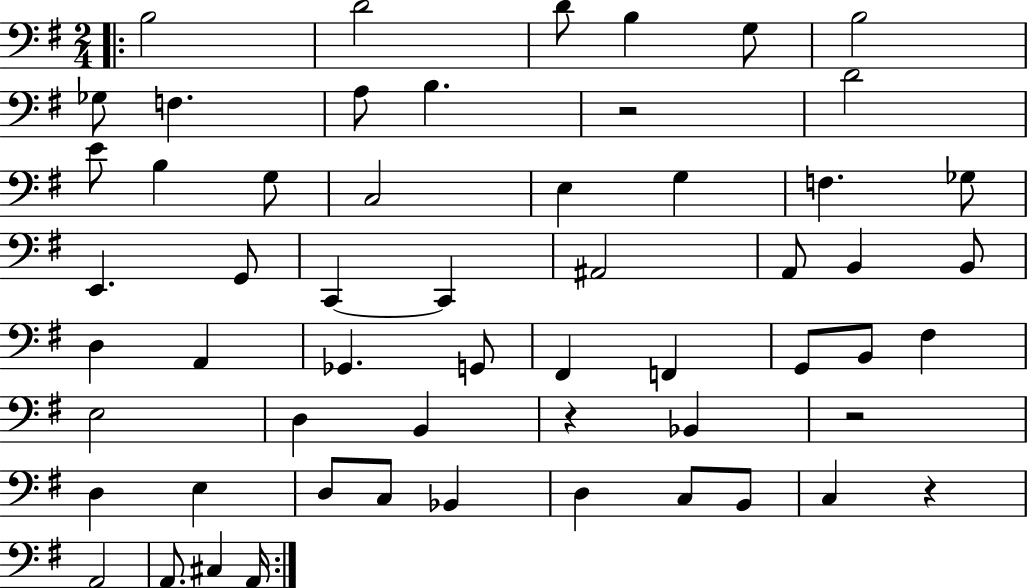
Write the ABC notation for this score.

X:1
T:
M:2/4
L:1/8
K:G clef=bass
|: B,4 | D4 | D B,2 G, | B,4 |
_G, =F,3 | A, B,3 | z4 | D4 |
E B,2 G, | C,4 | E,2 G,2 | =F,3 _G, |
E,,3 G,, | C,,2- C,,2 | ^A,,4 | A,, B,,2 B,, |
D,2 A,,2 | _G,,3 =G,, | F,,2 =F,,2 | G,, B,, F,2 |
E,4 | D,2 B,,2 | z2 _B,,2 | z4 |
D,2 E,2 | D, C, _B,,2 | D,2 C, B,, | C,2 z2 |
A,,4 | A,,3/2 ^C,2 A,,/2 :|